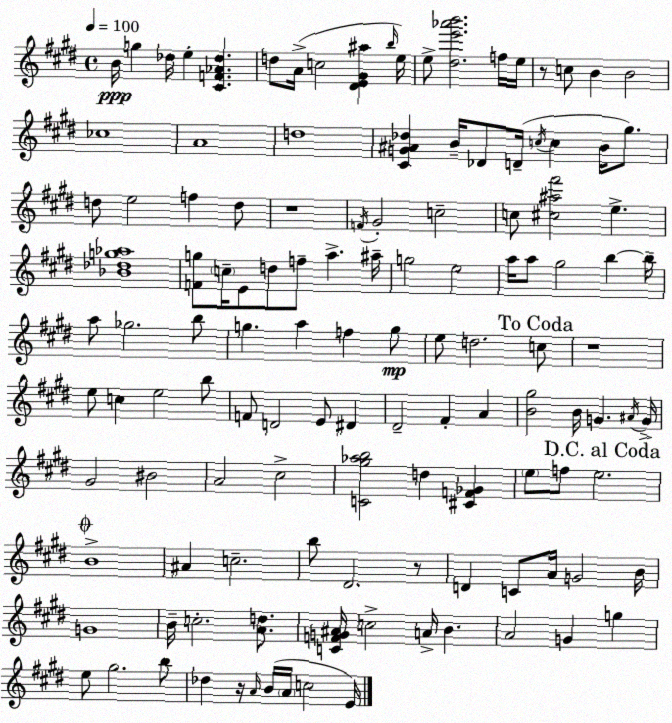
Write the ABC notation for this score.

X:1
T:
M:C
L:1/8
Q:1/4=100
K:E
!ppp!B/2 =g2 _d/2 .e2 [C=F_A_d]3 | =d (!accent!A/2 =c4 [^DEG^a]2 {b/2} e/2) | !accent!e [de'_a'b']6 =f/2 e/2 | z =c B2 B4 |
_c8 | A8 | =d8 | [C=G^A_d]2 !tenuto!B/2 _D (!tenuto!=D/2 {/=c/2} =c2 B/2 ^g3/2) |
=d e4 =f2 =d | z8 | {/=F/2} .G4 !tenuto!=c4 | =c [^c^af']4 !accent!e3 |
[_B_d=g_a]8 | [=F=g] !tenuto!=c/2 E =d !tenuto!=f !accent!a3 !tenuto!^a/2 | =g4 e4 | a/2 a g4 b2- !tenuto!b/2 |
a _g6 b | =g3 a2 =f2 !mp!=g | e =d6 =c "^To Coda"| z8 |
e =c2 e4 b | =F =D4 E ^D2 | !tenuto!D4 .F2 A2 | [Bg]4 B/2 =G3 {/^A/2} !accent!=G/2 |
G4 ^B4 | A4 !accent!c4 | [=Cg_ab]4 =d2 [^C=F_G]2 | e =f e6 "^D.C. al Coda"|
!coda!!accent!B8 | ^A2 !tenuto!=c6 | b D6 z | =D2 =C A/2 =G4 B/2 |
=G8 | !tenuto!B/2 .=c6 [A=d]3/2 | [=C=F=G^A]/2 !accent!=c4 !accent!=A/2 B3 | A4 =G2 =g2 |
e g6 b | _d2 z/2 {A/2} (B/2 A/2 =c4 E/2) |]